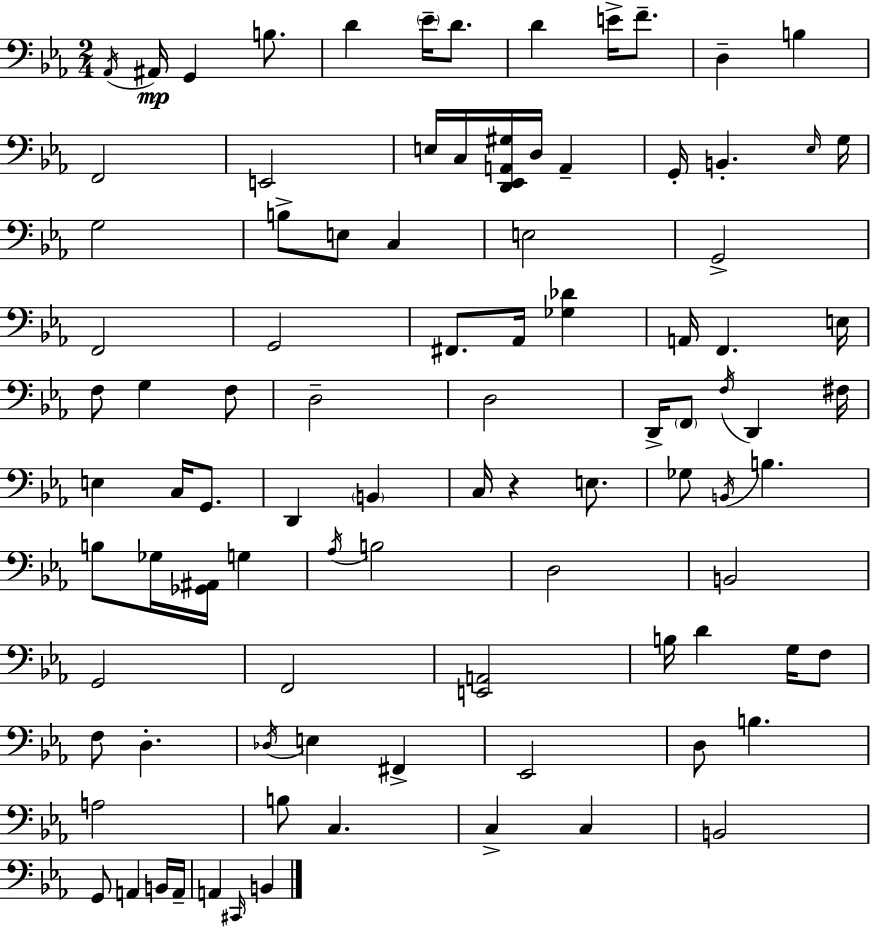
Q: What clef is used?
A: bass